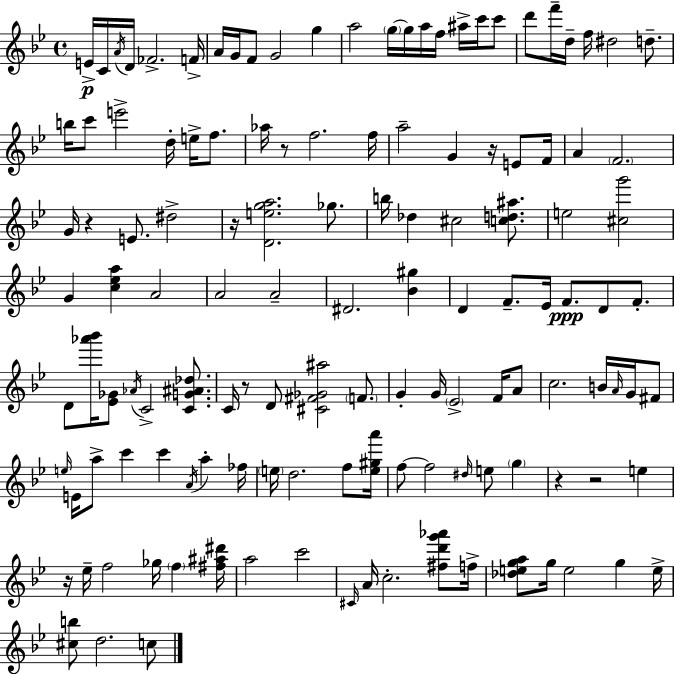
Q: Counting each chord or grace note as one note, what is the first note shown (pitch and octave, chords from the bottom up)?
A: E4